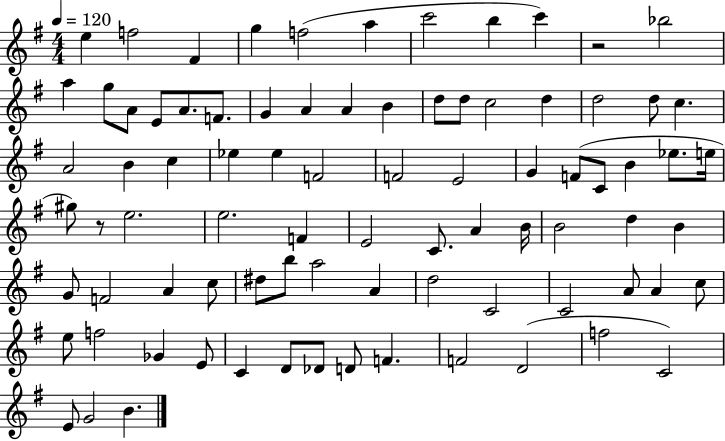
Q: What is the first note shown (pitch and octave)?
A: E5